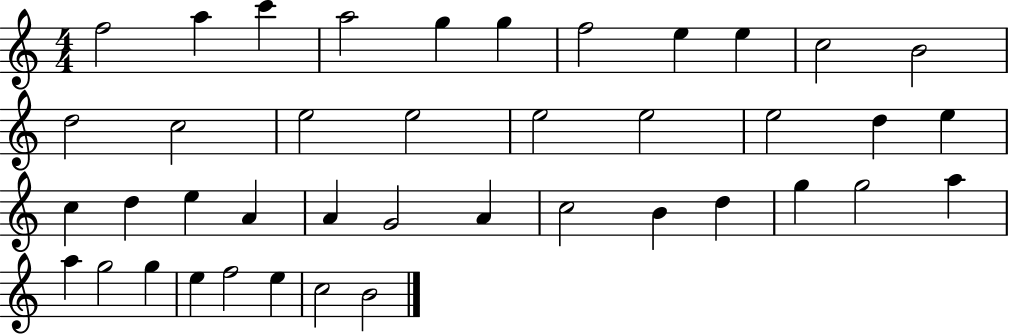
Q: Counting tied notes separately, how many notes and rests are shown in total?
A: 41